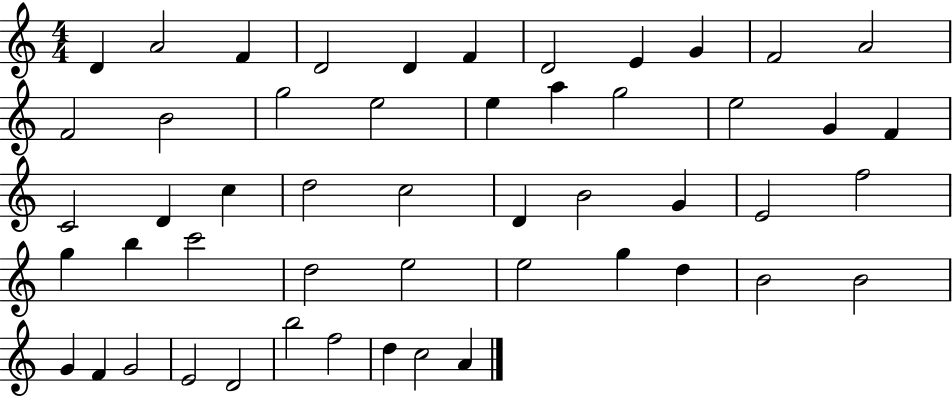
X:1
T:
M:4/4
L:1/8
K:C
D2 A4 F2 | D4 D2 F2 | D4 E2 G2 | F4 A4 |
F4 B4 | g4 e4 | e2 a2 g4 | e4 G2 F2 |
C4 D2 c2 | d4 c4 | D2 B4 G2 | E4 f4 |
g2 b2 c'4 | d4 e4 | e4 g2 d2 | B4 B4 |
G2 F2 G4 | E4 D4 | b4 f4 | d2 c4 A2 |]